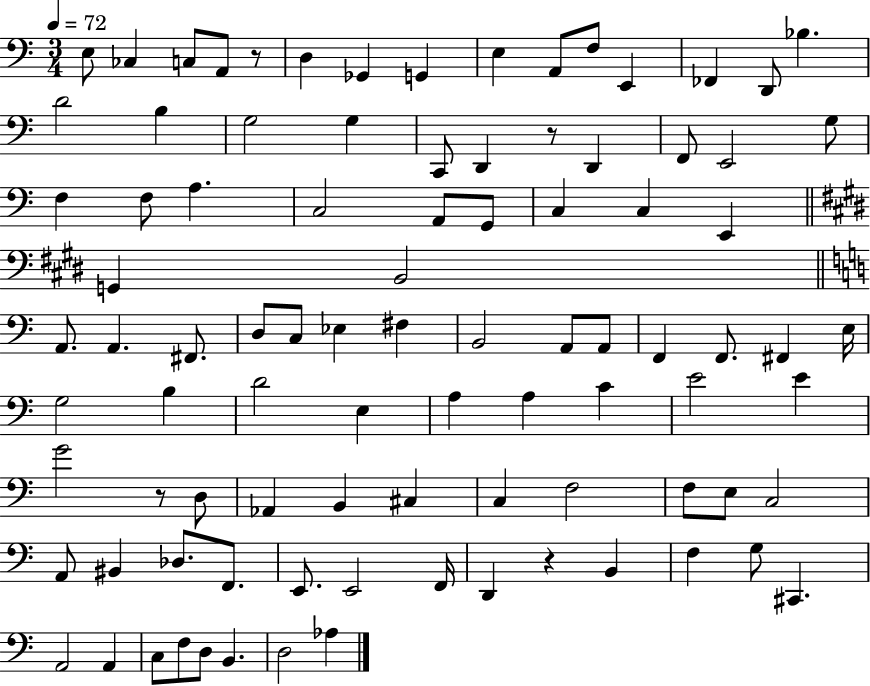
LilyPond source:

{
  \clef bass
  \numericTimeSignature
  \time 3/4
  \key c \major
  \tempo 4 = 72
  e8 ces4 c8 a,8 r8 | d4 ges,4 g,4 | e4 a,8 f8 e,4 | fes,4 d,8 bes4. | \break d'2 b4 | g2 g4 | c,8 d,4 r8 d,4 | f,8 e,2 g8 | \break f4 f8 a4. | c2 a,8 g,8 | c4 c4 e,4 | \bar "||" \break \key e \major g,4 b,2 | \bar "||" \break \key c \major a,8. a,4. fis,8. | d8 c8 ees4 fis4 | b,2 a,8 a,8 | f,4 f,8. fis,4 e16 | \break g2 b4 | d'2 e4 | a4 a4 c'4 | e'2 e'4 | \break g'2 r8 d8 | aes,4 b,4 cis4 | c4 f2 | f8 e8 c2 | \break a,8 bis,4 des8. f,8. | e,8. e,2 f,16 | d,4 r4 b,4 | f4 g8 cis,4. | \break a,2 a,4 | c8 f8 d8 b,4. | d2 aes4 | \bar "|."
}